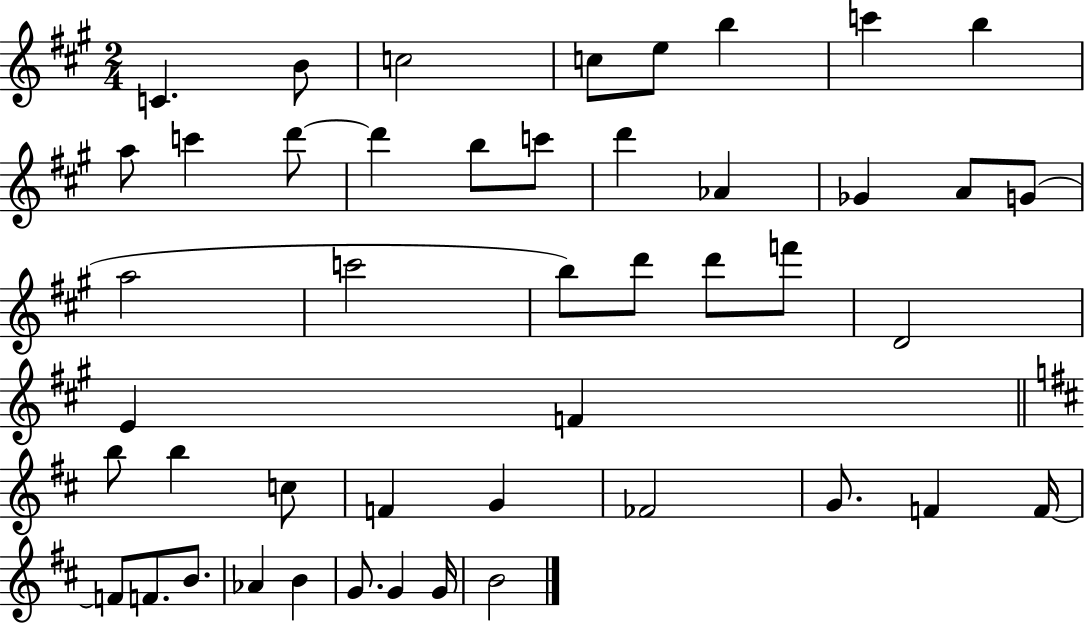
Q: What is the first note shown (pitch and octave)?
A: C4